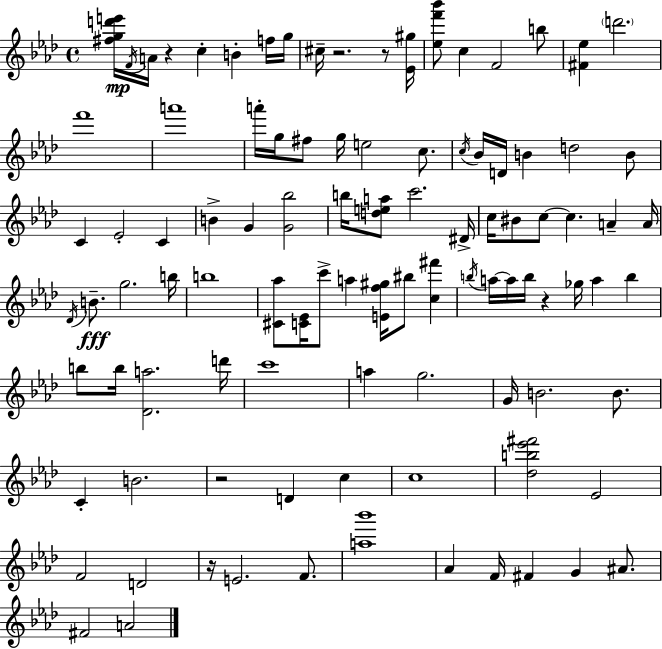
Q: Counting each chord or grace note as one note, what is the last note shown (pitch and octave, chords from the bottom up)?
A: A4